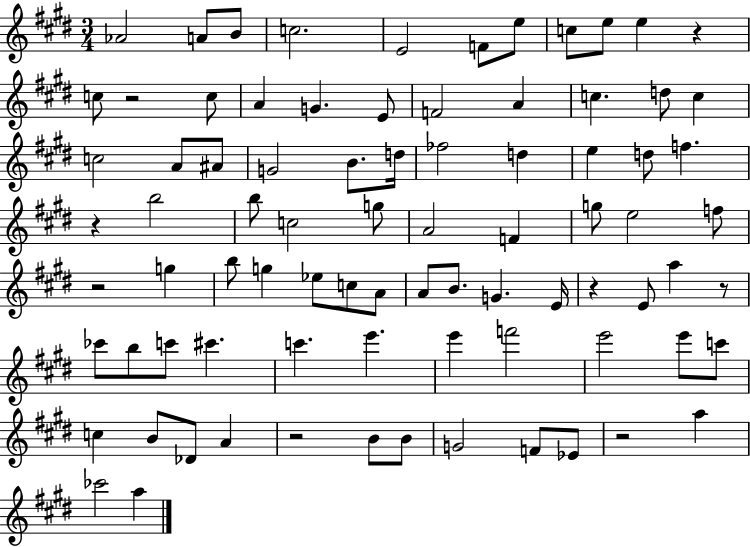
{
  \clef treble
  \numericTimeSignature
  \time 3/4
  \key e \major
  aes'2 a'8 b'8 | c''2. | e'2 f'8 e''8 | c''8 e''8 e''4 r4 | \break c''8 r2 c''8 | a'4 g'4. e'8 | f'2 a'4 | c''4. d''8 c''4 | \break c''2 a'8 ais'8 | g'2 b'8. d''16 | fes''2 d''4 | e''4 d''8 f''4. | \break r4 b''2 | b''8 c''2 g''8 | a'2 f'4 | g''8 e''2 f''8 | \break r2 g''4 | b''8 g''4 ees''8 c''8 a'8 | a'8 b'8. g'4. e'16 | r4 e'8 a''4 r8 | \break ces'''8 b''8 c'''8 cis'''4. | c'''4. e'''4. | e'''4 f'''2 | e'''2 e'''8 c'''8 | \break c''4 b'8 des'8 a'4 | r2 b'8 b'8 | g'2 f'8 ees'8 | r2 a''4 | \break ces'''2 a''4 | \bar "|."
}